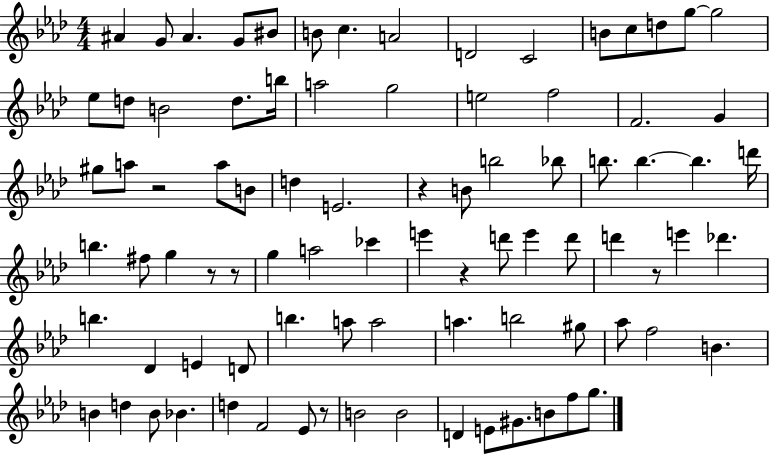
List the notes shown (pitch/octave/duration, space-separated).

A#4/q G4/e A#4/q. G4/e B#4/e B4/e C5/q. A4/h D4/h C4/h B4/e C5/e D5/e G5/e G5/h Eb5/e D5/e B4/h D5/e. B5/s A5/h G5/h E5/h F5/h F4/h. G4/q G#5/e A5/e R/h A5/e B4/e D5/q E4/h. R/q B4/e B5/h Bb5/e B5/e. B5/q. B5/q. D6/s B5/q. F#5/e G5/q R/e R/e G5/q A5/h Cb6/q E6/q R/q D6/e E6/q D6/e D6/q R/e E6/q Db6/q. B5/q. Db4/q E4/q D4/e B5/q. A5/e A5/h A5/q. B5/h G#5/e Ab5/e F5/h B4/q. B4/q D5/q B4/e Bb4/q. D5/q F4/h Eb4/e R/e B4/h B4/h D4/q E4/e G#4/e. B4/e F5/e G5/e.